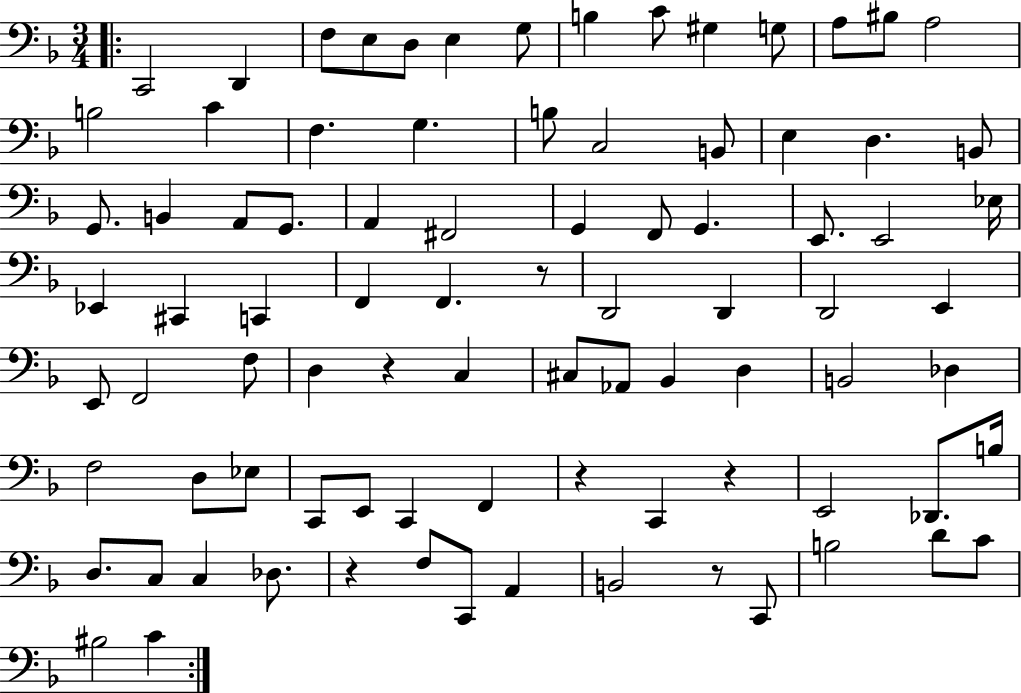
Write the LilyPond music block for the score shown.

{
  \clef bass
  \numericTimeSignature
  \time 3/4
  \key f \major
  \repeat volta 2 { \bar ".|:" c,2 d,4 | f8 e8 d8 e4 g8 | b4 c'8 gis4 g8 | a8 bis8 a2 | \break b2 c'4 | f4. g4. | b8 c2 b,8 | e4 d4. b,8 | \break g,8. b,4 a,8 g,8. | a,4 fis,2 | g,4 f,8 g,4. | e,8. e,2 ees16 | \break ees,4 cis,4 c,4 | f,4 f,4. r8 | d,2 d,4 | d,2 e,4 | \break e,8 f,2 f8 | d4 r4 c4 | cis8 aes,8 bes,4 d4 | b,2 des4 | \break f2 d8 ees8 | c,8 e,8 c,4 f,4 | r4 c,4 r4 | e,2 des,8. b16 | \break d8. c8 c4 des8. | r4 f8 c,8 a,4 | b,2 r8 c,8 | b2 d'8 c'8 | \break bis2 c'4 | }
}